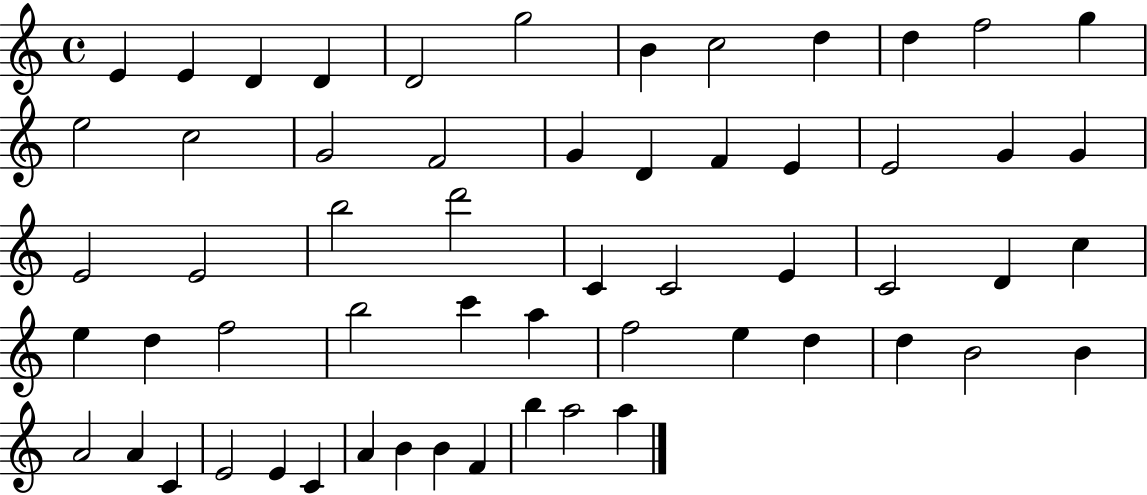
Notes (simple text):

E4/q E4/q D4/q D4/q D4/h G5/h B4/q C5/h D5/q D5/q F5/h G5/q E5/h C5/h G4/h F4/h G4/q D4/q F4/q E4/q E4/h G4/q G4/q E4/h E4/h B5/h D6/h C4/q C4/h E4/q C4/h D4/q C5/q E5/q D5/q F5/h B5/h C6/q A5/q F5/h E5/q D5/q D5/q B4/h B4/q A4/h A4/q C4/q E4/h E4/q C4/q A4/q B4/q B4/q F4/q B5/q A5/h A5/q